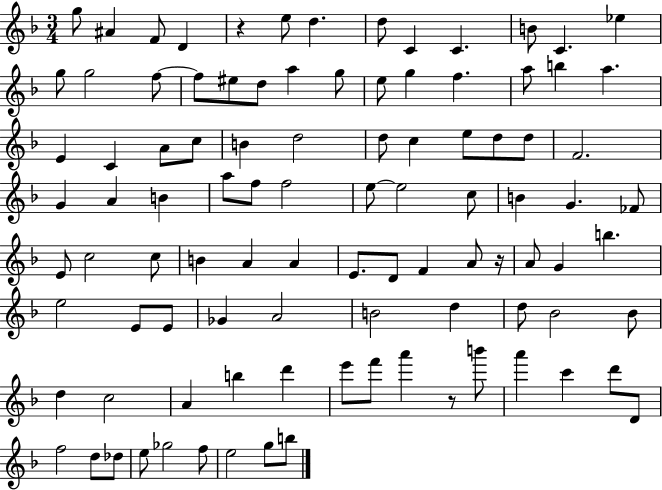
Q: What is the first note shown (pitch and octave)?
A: G5